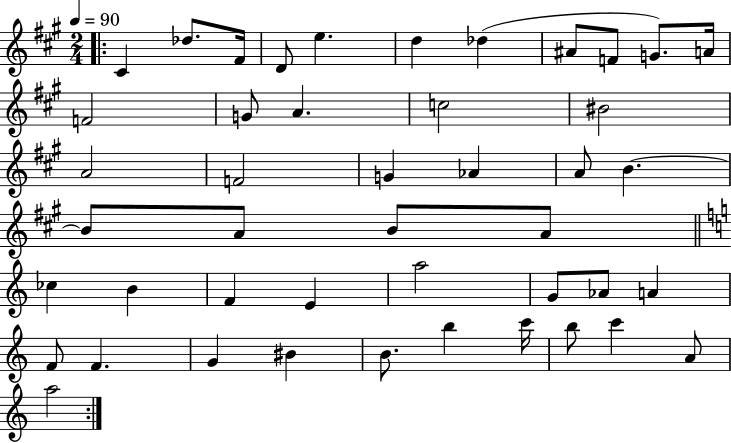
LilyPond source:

{
  \clef treble
  \numericTimeSignature
  \time 2/4
  \key a \major
  \tempo 4 = 90
  \repeat volta 2 { \bar ".|:" cis'4 des''8. fis'16 | d'8 e''4. | d''4 des''4( | ais'8 f'8 g'8.) a'16 | \break f'2 | g'8 a'4. | c''2 | bis'2 | \break a'2 | f'2 | g'4 aes'4 | a'8 b'4.~ | \break b'8 a'8 b'8 a'8 | \bar "||" \break \key a \minor ces''4 b'4 | f'4 e'4 | a''2 | g'8 aes'8 a'4 | \break f'8 f'4. | g'4 bis'4 | b'8. b''4 c'''16 | b''8 c'''4 a'8 | \break a''2 | }
}